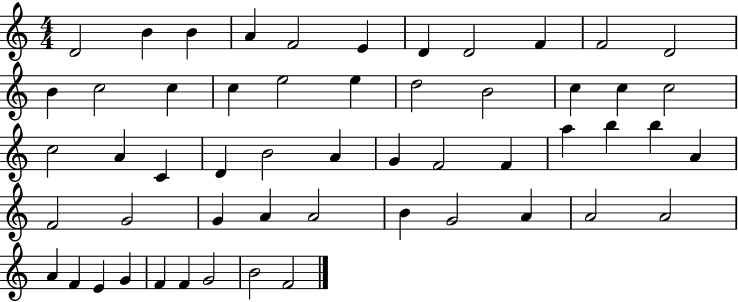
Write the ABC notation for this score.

X:1
T:
M:4/4
L:1/8
K:C
D4 B2 B2 | A2 F4 E2 | D2 D4 F2 | F4 D4 |
B2 c4 c2 | c2 e4 e2 | d4 B4 | c2 c2 c4 |
c4 A2 C2 | D2 B4 A2 | G2 F4 F2 | a2 b2 b2 A2 |
F4 G4 | G2 A2 A4 | B2 G4 A2 | A4 A4 |
A2 F2 E2 G2 | F2 F2 G4 | B4 F4 |]